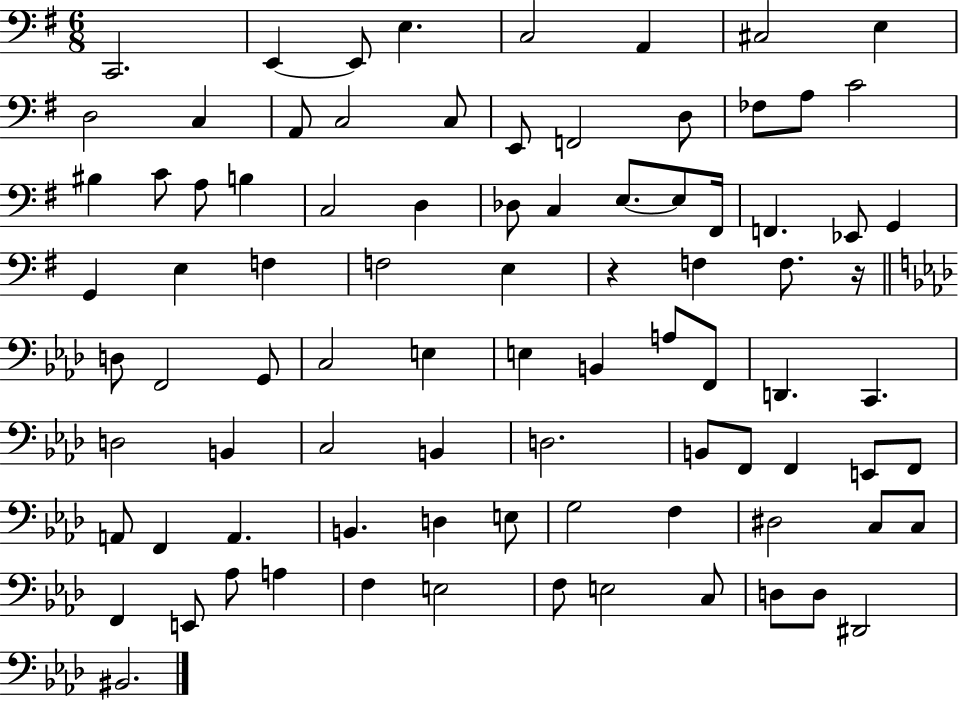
X:1
T:
M:6/8
L:1/8
K:G clef=bass
C,,6 | E,,2- E,, E,3 | C,4 A,,2 | ^C,4 E,2 |
D,4 C,2 | A,, C,4 C, | E,, =F,,4 D, | _F, A, C4 |
^B,2 C A, =B,2 | C,4 D,2 | _D, C,2 E,3/2- E, F,,/2 | =F,,3 _E,, G,,2 |
G,,2 E,2 =F,2 | =F,4 E,2 | z2 =F,2 =F,3/2 z/2 ||
K:Fm clef=bass
=D, F,,4 G,, | C,4 =E,2 | =E,2 =B,,2 =A, F,, | =D,,3 C,,3 |
=D,4 =B,,2 | C,4 =B,,2 | =D,6 | =B,, F,, F,,2 =E,, F,, |
=A,, F,,2 =A,,3 | =B,,3 =D,2 =E, | G,4 F,2 | ^D,4 C, C, |
F,,2 =E,, A, =A,2 | F,2 =E,4 | F, =E,4 C, | =D, =D, ^D,,4 |
^B,,6 |]